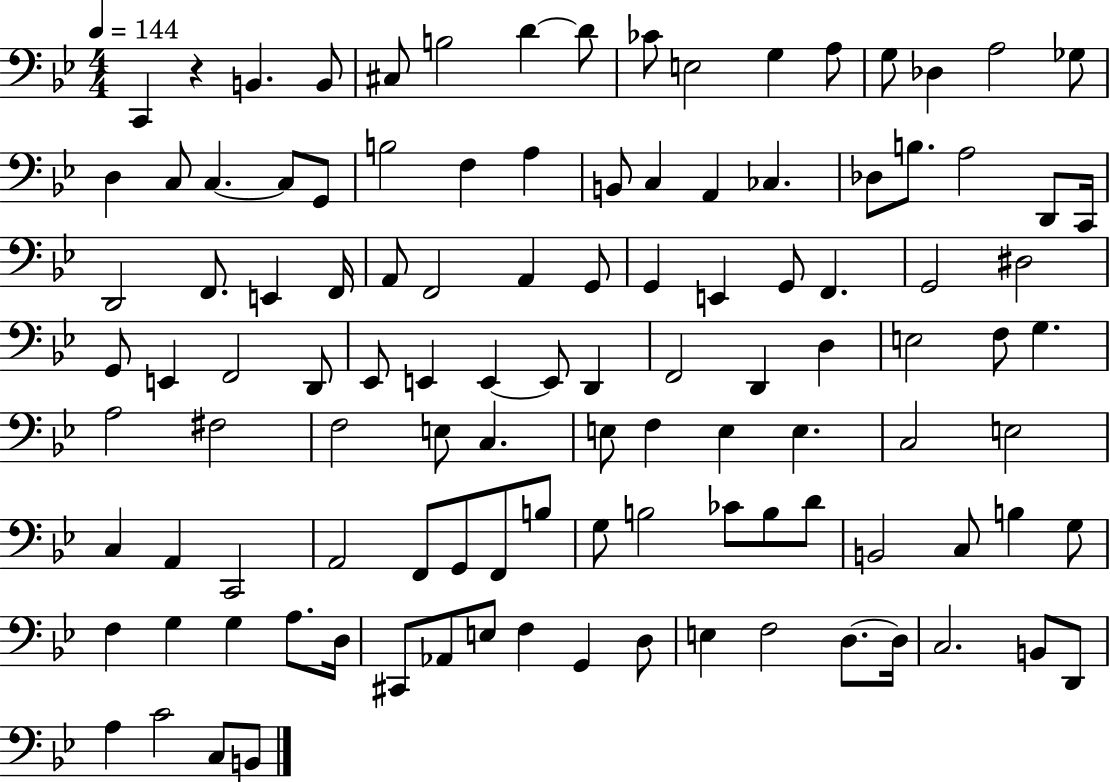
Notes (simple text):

C2/q R/q B2/q. B2/e C#3/e B3/h D4/q D4/e Cb4/e E3/h G3/q A3/e G3/e Db3/q A3/h Gb3/e D3/q C3/e C3/q. C3/e G2/e B3/h F3/q A3/q B2/e C3/q A2/q Cb3/q. Db3/e B3/e. A3/h D2/e C2/s D2/h F2/e. E2/q F2/s A2/e F2/h A2/q G2/e G2/q E2/q G2/e F2/q. G2/h D#3/h G2/e E2/q F2/h D2/e Eb2/e E2/q E2/q E2/e D2/q F2/h D2/q D3/q E3/h F3/e G3/q. A3/h F#3/h F3/h E3/e C3/q. E3/e F3/q E3/q E3/q. C3/h E3/h C3/q A2/q C2/h A2/h F2/e G2/e F2/e B3/e G3/e B3/h Cb4/e B3/e D4/e B2/h C3/e B3/q G3/e F3/q G3/q G3/q A3/e. D3/s C#2/e Ab2/e E3/e F3/q G2/q D3/e E3/q F3/h D3/e. D3/s C3/h. B2/e D2/e A3/q C4/h C3/e B2/e